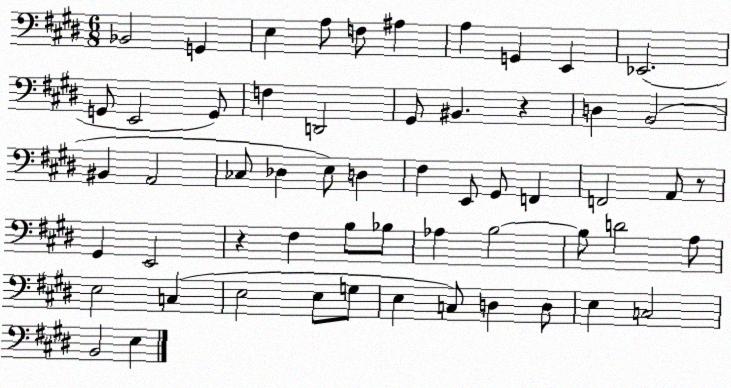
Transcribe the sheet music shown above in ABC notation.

X:1
T:
M:6/8
L:1/8
K:E clef=bass
_B,,4 =G,,2 | E,2 A, =F, ^A,2 | A,2 =G,,2 E,,2 | (_E,,6 |
=G,, E,,4 =G,,) | =F,2 =D,,4 | G,, ^B,,3 z2 | =D,2 (B,,4 |
^B,,2 A,,4 | _C, _D,2 E,) =D,2 | F,2 E,, G,, =F,,2 | =F,,4 A,, z |
G,,2 E,,4 | z2 F,2 B, _B, | _A,2 B,4- | B, =D4 A, |
E,4 (=C,2 | E,4 E, =G, | E,2 =C,) =D,2 =D, | E,2 =C,4 |
B,,4 E,2 |]